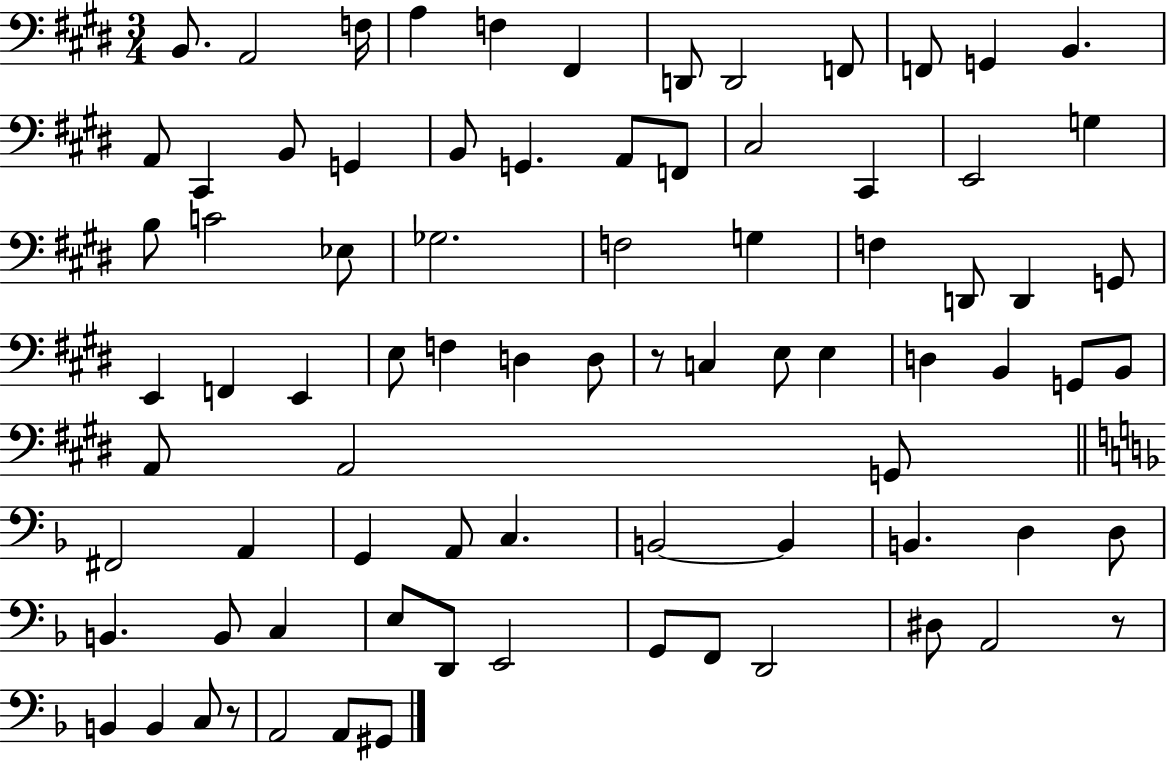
B2/e. A2/h F3/s A3/q F3/q F#2/q D2/e D2/h F2/e F2/e G2/q B2/q. A2/e C#2/q B2/e G2/q B2/e G2/q. A2/e F2/e C#3/h C#2/q E2/h G3/q B3/e C4/h Eb3/e Gb3/h. F3/h G3/q F3/q D2/e D2/q G2/e E2/q F2/q E2/q E3/e F3/q D3/q D3/e R/e C3/q E3/e E3/q D3/q B2/q G2/e B2/e A2/e A2/h G2/e F#2/h A2/q G2/q A2/e C3/q. B2/h B2/q B2/q. D3/q D3/e B2/q. B2/e C3/q E3/e D2/e E2/h G2/e F2/e D2/h D#3/e A2/h R/e B2/q B2/q C3/e R/e A2/h A2/e G#2/e